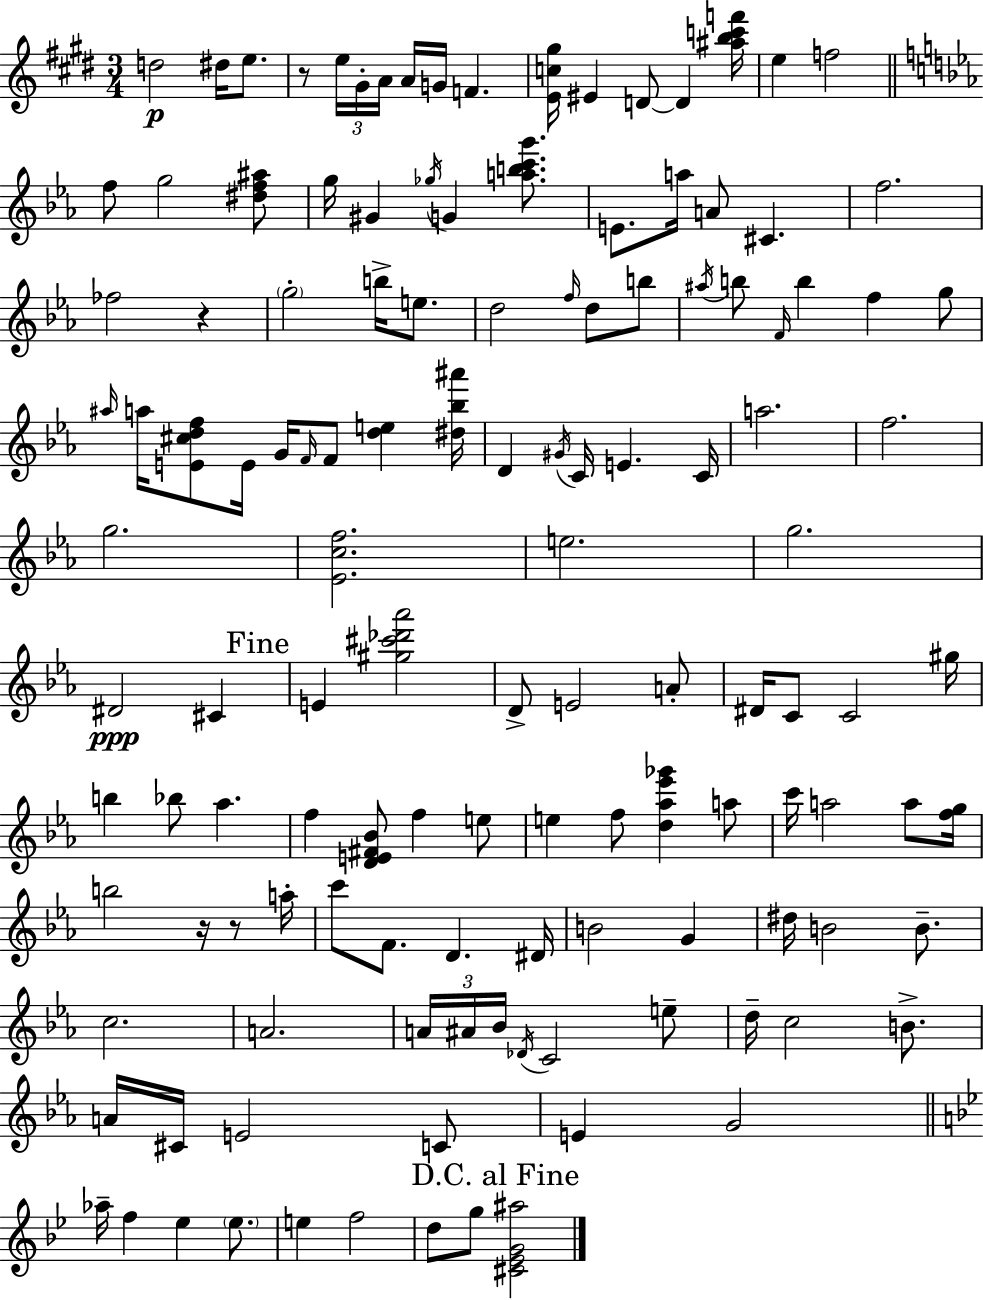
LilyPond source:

{
  \clef treble
  \numericTimeSignature
  \time 3/4
  \key e \major
  d''2\p dis''16 e''8. | r8 \tuplet 3/2 { e''16 gis'16-. a'16 } a'16 g'16 f'4. | <e' c'' gis''>16 eis'4 d'8~ d'4 <ais'' b'' c''' f'''>16 | e''4 f''2 | \break \bar "||" \break \key ees \major f''8 g''2 <dis'' f'' ais''>8 | g''16 gis'4 \acciaccatura { ges''16 } g'4 <a'' b'' c''' g'''>8. | e'8. a''16 a'8 cis'4. | f''2. | \break fes''2 r4 | \parenthesize g''2-. b''16-> e''8. | d''2 \grace { f''16 } d''8 b''8 | \acciaccatura { ais''16 } b''8 \grace { f'16 } b''4 f''4 g''8 | \break \grace { ais''16 } a''16 <e' cis'' d'' f''>8 e'16 g'16 \grace { f'16 } f'8 <d'' e''>4 <dis'' bes'' ais'''>16 | d'4 \acciaccatura { gis'16 } c'16 e'4. c'16 | a''2. | f''2. | \break g''2. | <ees' c'' f''>2. | e''2. | g''2. | \break dis'2\ppp cis'4 | \once \override Score.RehearsalMark.break-visibility = #begin-of-line-invisible \once \override Score.RehearsalMark.self-alignment-X = #RIGHT \mark "Fine" e'4 <gis'' cis''' des''' aes'''>2 | d'8-> e'2 a'8-. | dis'16 c'8 c'2 gis''16 | \break b''4 bes''8 aes''4. | f''4 <d' e' fis' bes'>8 f''4 e''8 | e''4 f''8 <d'' aes'' ees''' ges'''>4 a''8 | c'''16 a''2 a''8 <f'' g''>16 | \break b''2 r16 r8 a''16-. | c'''8 f'8. d'4. dis'16 | b'2 g'4 | dis''16 b'2 b'8.-- | \break c''2. | a'2. | \tuplet 3/2 { a'16 ais'16 bes'16 } \acciaccatura { des'16 } c'2 e''8-- | d''16-- c''2 b'8.-> | \break a'16 cis'16 e'2 c'8 | e'4 g'2 | \bar "||" \break \key g \minor aes''16-- f''4 ees''4 \parenthesize ees''8. | e''4 f''2 | d''8 g''8 <cis' ees' g' ais''>2 | \once \override Score.RehearsalMark.break-visibility = #begin-of-line-invisible \once \override Score.RehearsalMark.self-alignment-X = #RIGHT \mark "D.C. al Fine" \bar "|."
}